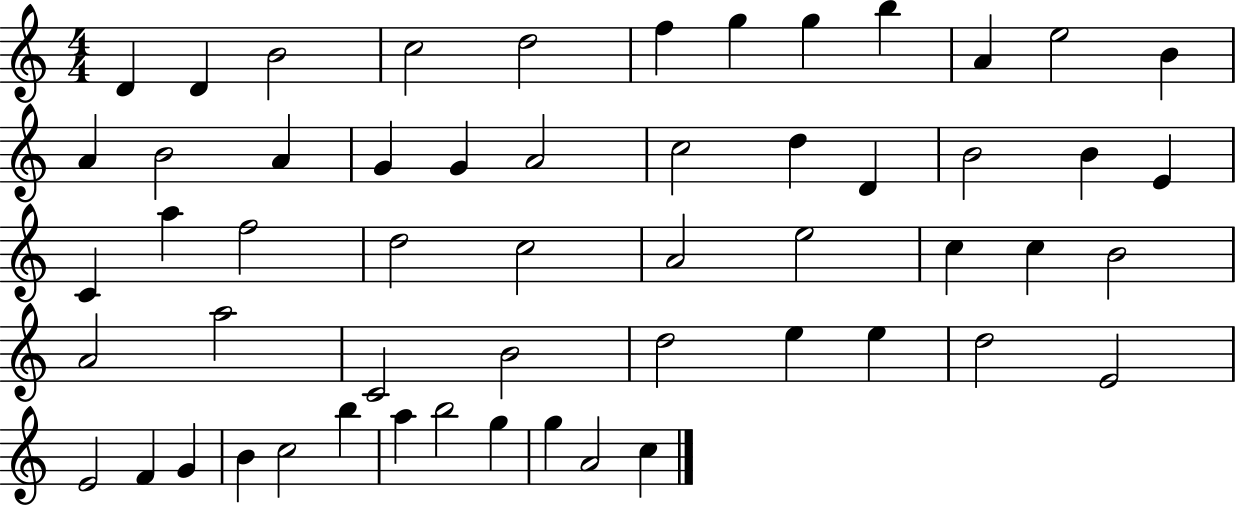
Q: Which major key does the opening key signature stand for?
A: C major